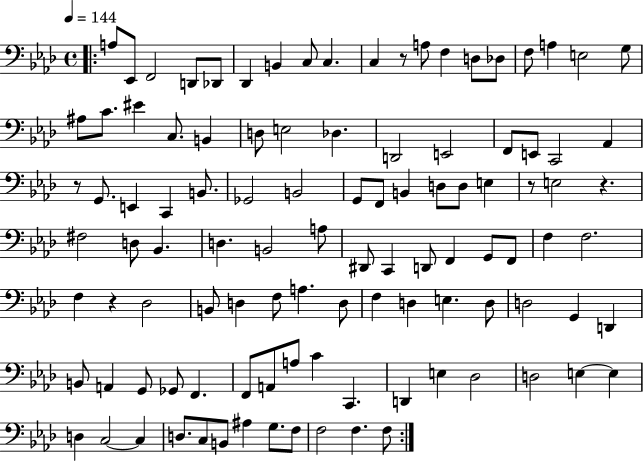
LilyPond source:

{
  \clef bass
  \time 4/4
  \defaultTimeSignature
  \key aes \major
  \tempo 4 = 144
  \repeat volta 2 { \bar ".|:" a8 ees,8 f,2 d,8 des,8 | des,4 b,4 c8 c4. | c4 r8 a8 f4 d8 des8 | f8 a4 e2 g8 | \break ais8 c'8. eis'4 c8. b,4 | d8 e2 des4. | d,2 e,2 | f,8 e,8 c,2 aes,4 | \break r8 g,8. e,4 c,4 b,8. | ges,2 b,2 | g,8 f,8 b,4 d8 d8 e4 | r8 e2 r4. | \break fis2 d8 bes,4. | d4. b,2 a8 | dis,8 c,4 d,8 f,4 g,8 f,8 | f4 f2. | \break f4 r4 des2 | b,8 d4 f8 a4. d8 | f4 d4 e4. d8 | d2 g,4 d,4 | \break b,8 a,4 g,8 ges,8 f,4. | f,8 a,8 a8 c'4 c,4. | d,4 e4 des2 | d2 e4~ e4 | \break d4 c2~ c4 | d8. c8 b,8 ais4 g8. f8 | f2 f4. f8 | }
}